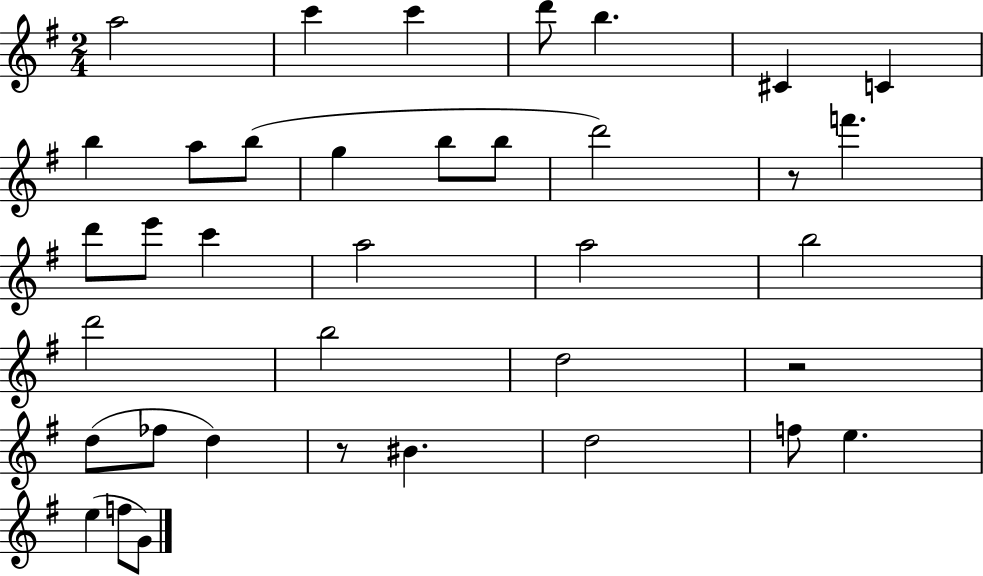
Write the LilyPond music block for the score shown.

{
  \clef treble
  \numericTimeSignature
  \time 2/4
  \key g \major
  a''2 | c'''4 c'''4 | d'''8 b''4. | cis'4 c'4 | \break b''4 a''8 b''8( | g''4 b''8 b''8 | d'''2) | r8 f'''4. | \break d'''8 e'''8 c'''4 | a''2 | a''2 | b''2 | \break d'''2 | b''2 | d''2 | r2 | \break d''8( fes''8 d''4) | r8 bis'4. | d''2 | f''8 e''4. | \break e''4( f''8 g'8) | \bar "|."
}